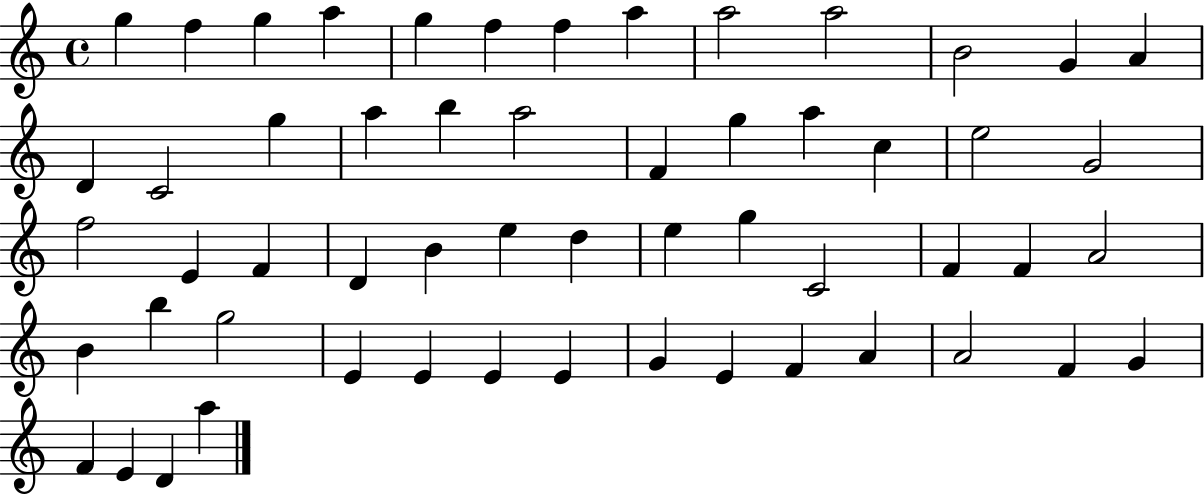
X:1
T:
M:C
L:1/8
K:C
g2 f2 g2 a2 | g2 f2 f2 a2 | a4 a4 | B4 G2 A2 |
D2 C4 g2 | a2 b2 a4 | F2 g2 a2 c2 | e4 G4 |
f4 E2 F2 | D2 B2 e2 d2 | e2 g2 C4 | F2 F2 A4 |
B2 b2 g4 | E2 E2 E2 E2 | G2 E2 F2 A2 | A4 F2 G2 |
F2 E2 D2 a2 |]